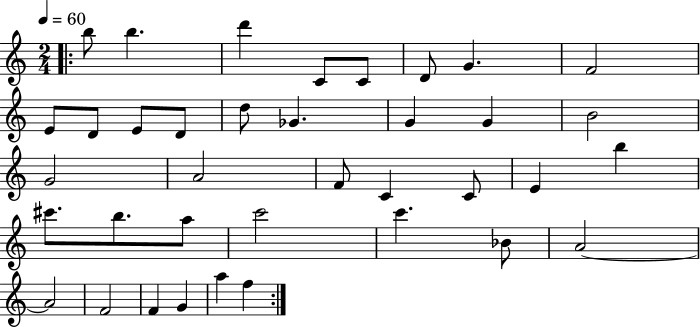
B5/e B5/q. D6/q C4/e C4/e D4/e G4/q. F4/h E4/e D4/e E4/e D4/e D5/e Gb4/q. G4/q G4/q B4/h G4/h A4/h F4/e C4/q C4/e E4/q B5/q C#6/e. B5/e. A5/e C6/h C6/q. Bb4/e A4/h A4/h F4/h F4/q G4/q A5/q F5/q